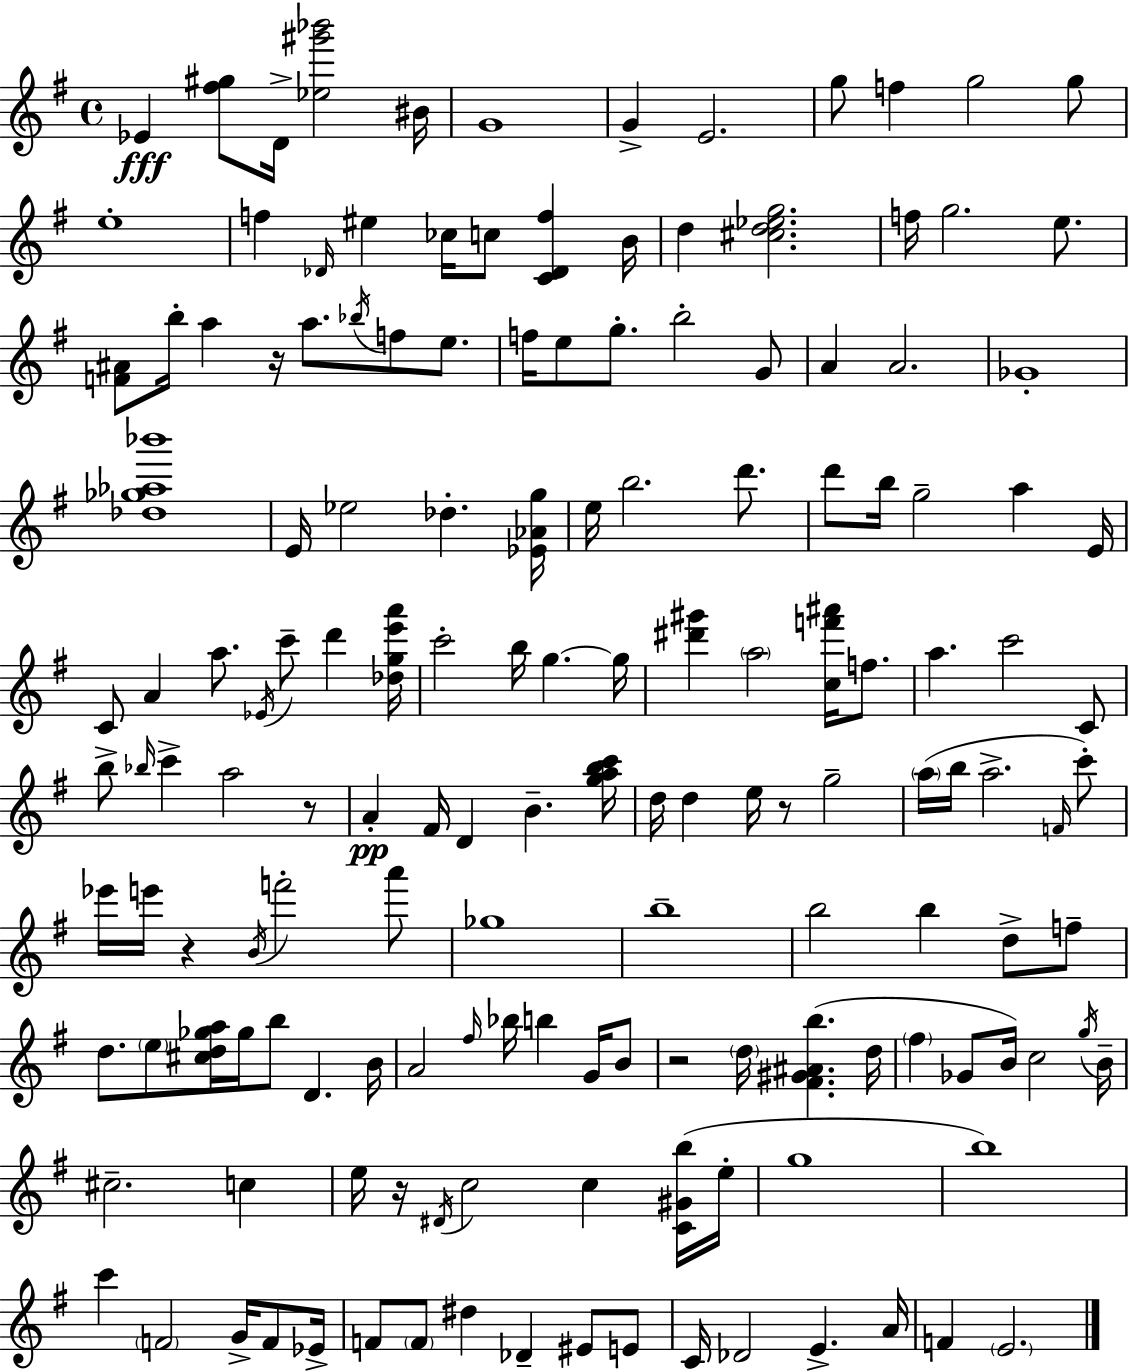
{
  \clef treble
  \time 4/4
  \defaultTimeSignature
  \key e \minor
  ees'4\fff <fis'' gis''>8 d'16-> <ees'' gis''' bes'''>2 bis'16 | g'1 | g'4-> e'2. | g''8 f''4 g''2 g''8 | \break e''1-. | f''4 \grace { des'16 } eis''4 ces''16 c''8 <c' des' f''>4 b'16 | d''4 <cis'' d'' ees'' g''>2. | f''16 g''2. e''8. | \break <f' ais'>8 b''16-. a''4 r16 a''8. \acciaccatura { bes''16 } f''8 e''8. | f''16 e''8 g''8.-. b''2-. g'8 | a'4 a'2. | ges'1-. | \break <des'' ges'' aes'' bes'''>1 | e'16 ees''2 des''4.-. <ees' aes' g''>16 | e''16 b''2. d'''8. | d'''8 b''16 g''2-- a''4 e'16 | \break c'8 a'4 a''8. \acciaccatura { ees'16 } c'''8-- d'''4 <des'' g'' e''' a'''>16 | c'''2-. b''16 g''4.~ g''16 | <dis''' gis'''>4 \parenthesize a''2 <c'' f''' ais'''>16 f''8. | a''4. c'''2 c'8 | \break b''8-> \grace { bes''16 } c'''4-> a''2 r8 | a'4-.\pp fis'16 d'4 b'4.-- <g'' a'' b'' c'''>16 | d''16 d''4 e''16 r8 g''2-- | \parenthesize a''16( b''16 a''2.-> \grace { f'16 } c'''8-.) | \break ees'''16 e'''16 r4 \acciaccatura { b'16 } f'''2-. a'''8 | ges''1 | b''1-- | b''2 b''4 d''8-> f''8-- | \break d''8. \parenthesize e''8 <cis'' d'' ges'' a''>16 ges''16 b''8 d'4. b'16 | a'2 \grace { fis''16 } bes''16 b''4 g'16 b'8 | r2 \parenthesize d''16 <fis' gis' ais' b''>4.( d''16 | \parenthesize fis''4 ges'8 b'16) c''2 \acciaccatura { g''16 } b'16-- | \break cis''2.-- c''4 | e''16 r16 \acciaccatura { dis'16 } c''2 c''4 <c' gis' b''>16( e''16-. | g''1 | b''1) | \break c'''4 \parenthesize f'2 g'16-> f'8 ees'16-> | f'8 \parenthesize f'8 dis''4 des'4-- eis'8 e'8 | c'16 des'2 e'4.-> a'16 | f'4 \parenthesize e'2. | \break \bar "|."
}